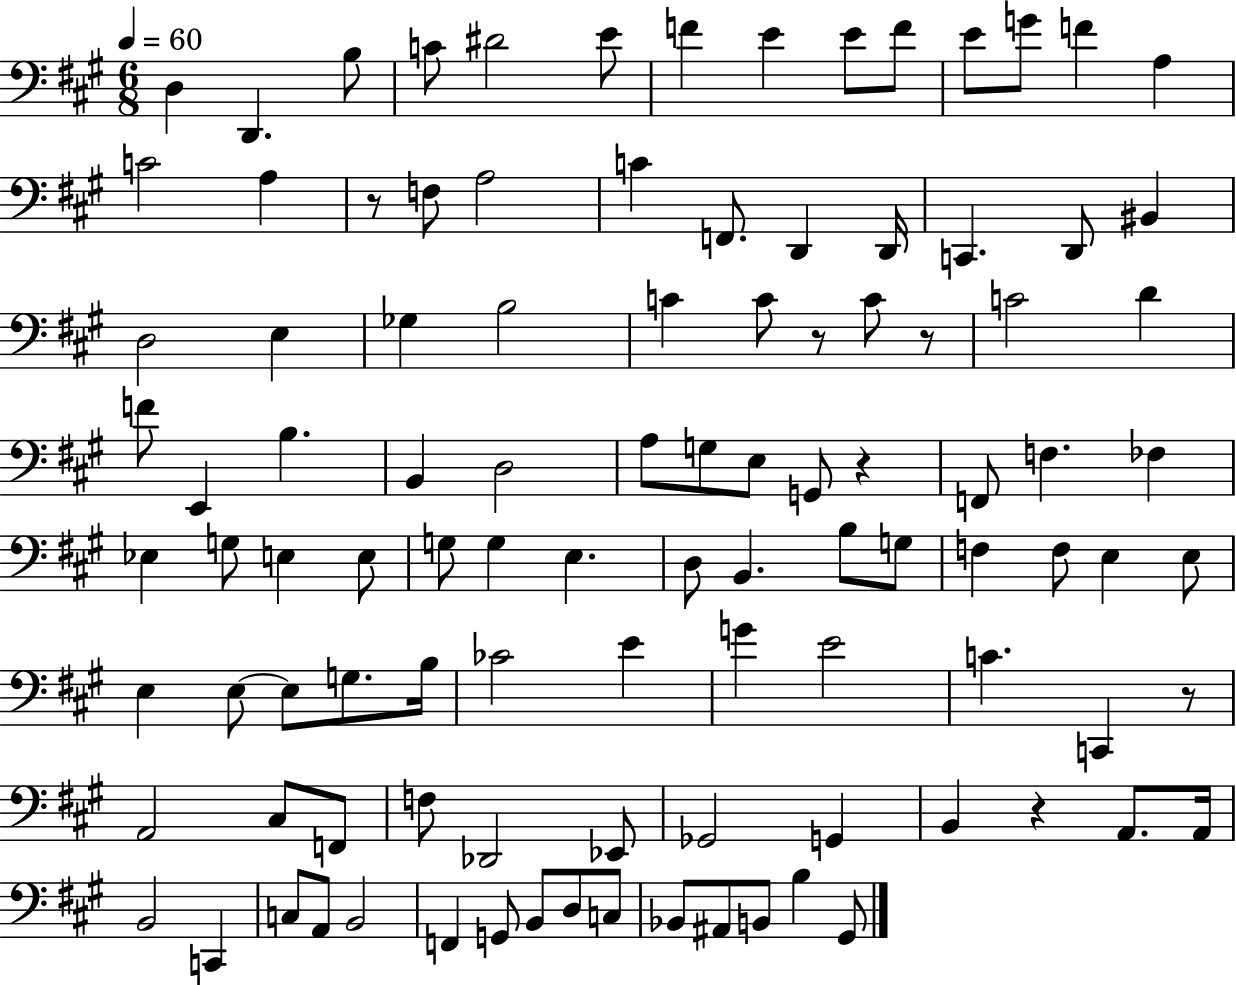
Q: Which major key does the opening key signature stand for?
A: A major